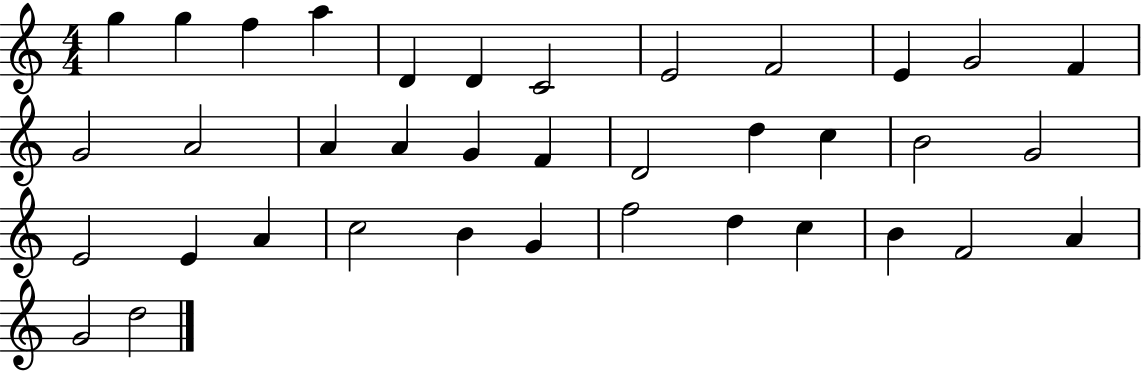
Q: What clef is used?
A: treble